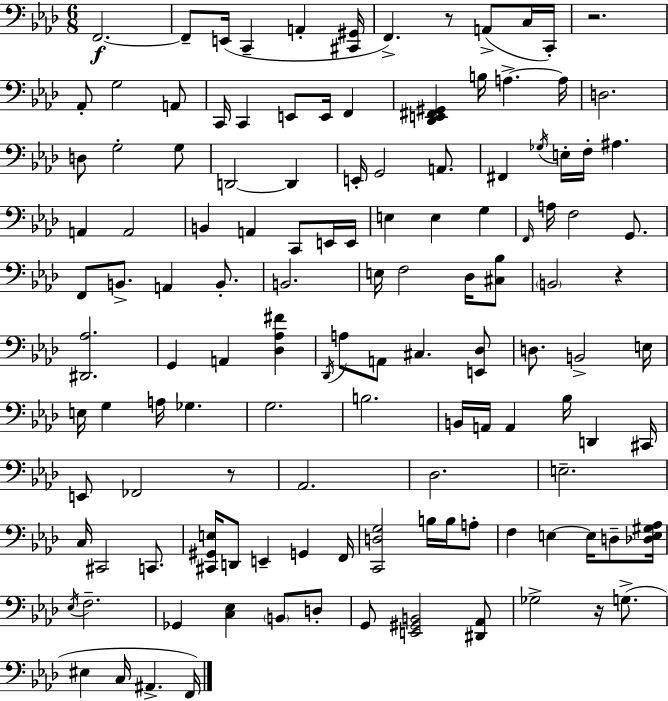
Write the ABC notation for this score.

X:1
T:
M:6/8
L:1/8
K:Ab clef=bass
!f!F,,6- | !tenuto!F,, (=E,,/2 !tenuto!C,,2 .=A,,2 [^C,,^G,,]/2 | !accent!F,,3) z (!accent!=A,, C,/2 .C,,/2) | z6 |
.A,, G,4 =A,, | C,,/2 C,,2 =E,, =E,,/2 F,,2 | [D,,=E,,^F,,^G,,]2 =B,/2 !accent!=A,3- =A,/2 | =D,6 |
=D, .G,4 G, | =D,,4- =D,,2 | .=E,,/2 G,,4 =A,,3/2 | ^F,,2 {/_G,/2} .=E,/2 .=F,/2 ^A,3 |
=A,,2 =A,,4 | =B,,2 =A,,2 C,, =E,,/2 =E,,/2 | =E,2 =E,2 G,2 | {F,,/2} =A,/2 F,4 G,,3/2 |
F,, !accent!=B,,3/2 =A,,2 .=B,,3/2 | =B,,6 | =E,/2 F,4 D,/2 [^C,B,] | =B,,4 z2 |
[^D,,A,]6 | G,,2 =A,,2 [D,_A,^F]2 | {/D,,/2} =A, =A,, ^C,3 [=E,,D,] | =D,3/2 !accent!=B,,4 =E,/2 |
=E,/2 G,2 =A,/2 _G,3 | G,6 | =B,6 | =B,,/2 =A,,/2 =A,,2 _B,/2 =D,,2 ^C,,/2 |
=E,, _F,,4 z | A,,6 | D,6 | !tenuto!=E,6 |
C,/2 ^C,,4 =C,,3/2 | [^C,,^G,,=E,]/2 =D,, !tenuto!=E,,2 =G,,2 F,,/2 | [C,,=D,G,]4 =B,/2 =B,/2 .=A, | F,2 =E,2- =E,/2 !tenuto!=D, [_D,=E,^G,A,]/2 |
{/E,/2} !tenuto!F,6 | _G,,2 [C,E,]2 =B,, .=D, | G,, [=E,,^G,,=B,,]4 [^D,,A,,] | !accent!_G,4 z/2 (!accent!=G,3/2 |
^E,2 C,/2 !accent!^A,,3 F,,/2) |]